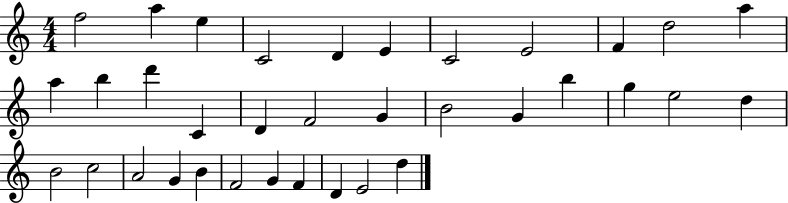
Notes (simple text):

F5/h A5/q E5/q C4/h D4/q E4/q C4/h E4/h F4/q D5/h A5/q A5/q B5/q D6/q C4/q D4/q F4/h G4/q B4/h G4/q B5/q G5/q E5/h D5/q B4/h C5/h A4/h G4/q B4/q F4/h G4/q F4/q D4/q E4/h D5/q